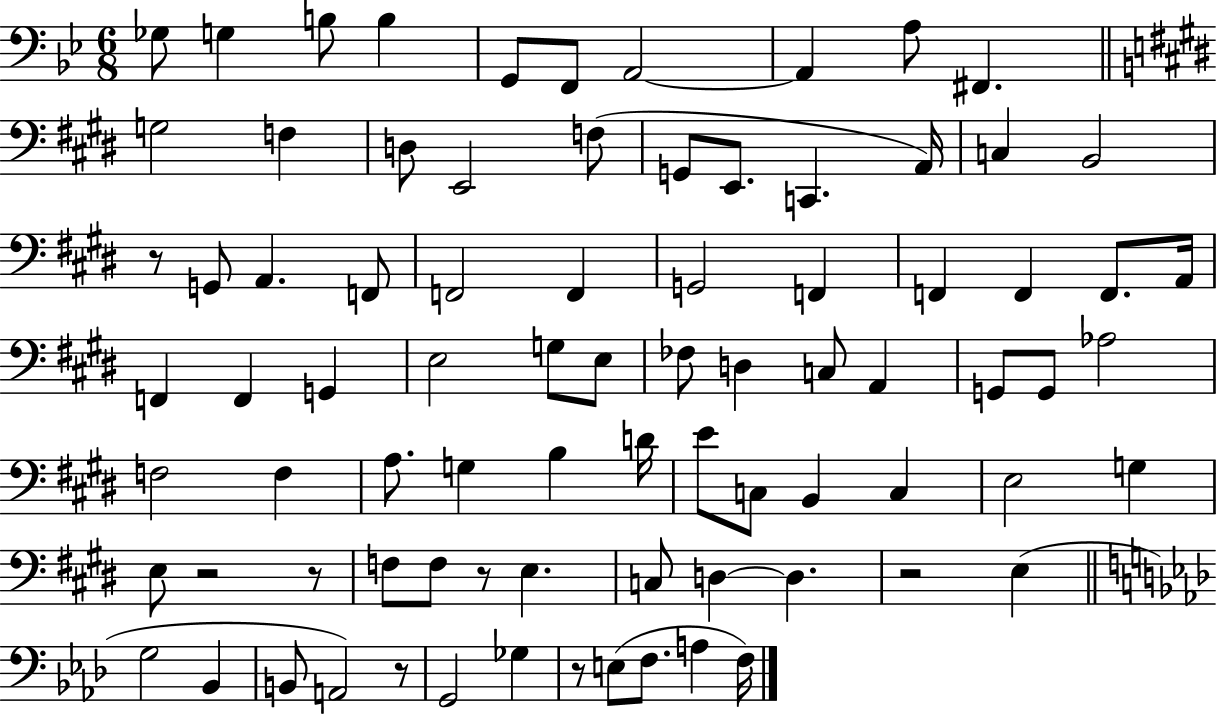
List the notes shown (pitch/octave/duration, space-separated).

Gb3/e G3/q B3/e B3/q G2/e F2/e A2/h A2/q A3/e F#2/q. G3/h F3/q D3/e E2/h F3/e G2/e E2/e. C2/q. A2/s C3/q B2/h R/e G2/e A2/q. F2/e F2/h F2/q G2/h F2/q F2/q F2/q F2/e. A2/s F2/q F2/q G2/q E3/h G3/e E3/e Fb3/e D3/q C3/e A2/q G2/e G2/e Ab3/h F3/h F3/q A3/e. G3/q B3/q D4/s E4/e C3/e B2/q C3/q E3/h G3/q E3/e R/h R/e F3/e F3/e R/e E3/q. C3/e D3/q D3/q. R/h E3/q G3/h Bb2/q B2/e A2/h R/e G2/h Gb3/q R/e E3/e F3/e. A3/q F3/s